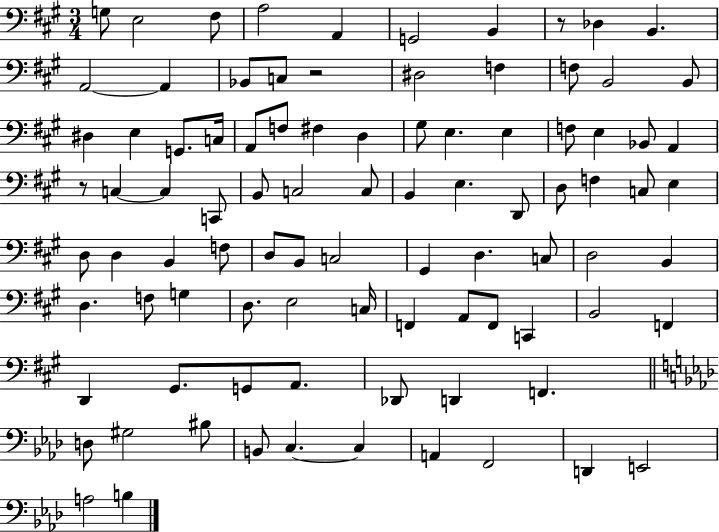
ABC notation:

X:1
T:
M:3/4
L:1/8
K:A clef=bass
=G, E,4 F, | A,4 A,,2 | =G,,4 B,,2 | z _D,2 B,,3 |
A,,4- A,,2 | _B,, =C, z4 | ^D,4 =F,2 | =F, B,,4 B,, |
^D,2 E,2 =G,,3/2 =C,/2 | A,, =F, ^F,2 D,2 | G, E,3 E,2 | =F, E,2 _B,, A,,2 |
z =C,2- =C,2 =C,, | B,, =C,4 =C, | B,,2 E,3 D,, | D, =F,2 =C, E,2 |
D, D,2 B,,2 =F, | D, B,, =C,4 | G,,2 D,3 =C, | D,4 B,,2 |
D,3 =F, =G,2 | D,3/2 E,4 =C,/2 | =F,,2 A,, =F,, =C,,2 | B,,4 =F,,2 |
D,,2 G,,3/2 =G,, A,,3/2 | _D,, =D,,2 =F,,3 ||
K:Fm clef=bass
=D, ^G,4 ^B, | =B,, C,3- C,2 | =A,,2 F,,4 | =D,,2 =E,,4 |
=A,4 =B,2 |]